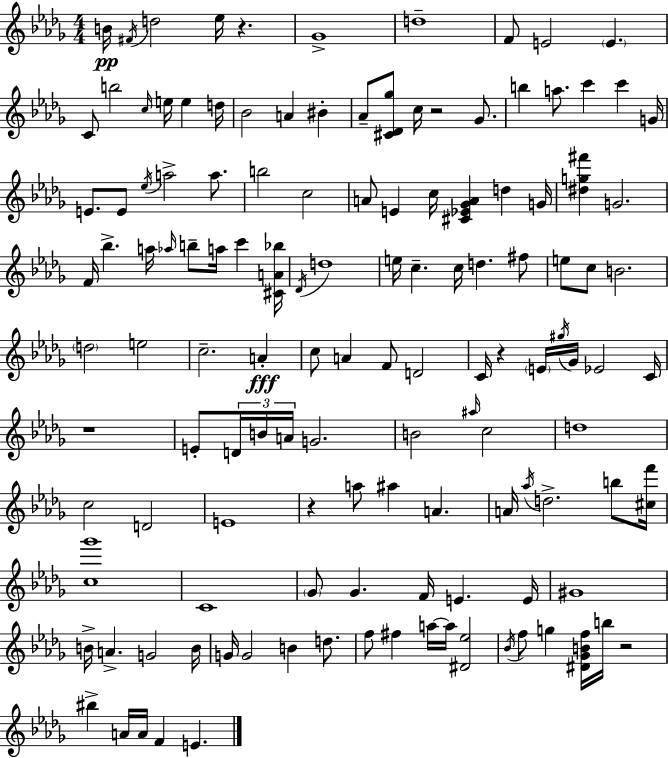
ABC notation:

X:1
T:
M:4/4
L:1/8
K:Bbm
!pp!=B/2 {/^F/2} =d4 e/2 z3 | !accent!G8 | !tenuto!=d8 | F =E4 =E3 |
C =b4 {c/2} =e/2 =e2 =d/2 | B4 =A2 .^B2 | !tenuto!A [^CDg] =c/2 z4 G3/2 | =b2 =a3/2 c'2 c'2 =G/2 |
=E3/2 =E {/_e/2} !accent!=a4 =a3/2 | =b4 c4 | =A =E2 c/2 [^C_EG=A]2 =d2 =G/2 | [^d=g^f']2 =G6 |
F/2 !accent!b3 =a/2 {_a/2} !tenuto!=b =a/2 c'2 [^C=A_b]/2 | {/D/2} =d8 | =e/2 !tenuto!c3 c/2 =d3 ^f | =e c =B6 |
=d4 =e4 | !tenuto!c6 !fff!.=A2 | c =A2 F =D4 | C/2 z2 =E/2 {/^g/2} _G/2 _E4 C/2 |
z8 | .=E (3=D/2 =B/2 =A/2 =G6 | =B4 {^a/2} c4 | =d8 |
c4 =D4 | =E8 | z2 =a ^a2 =A3 | =A/2 {/_a/2} !accent!=d6 =b [^cf']/2 |
[cg']8 | C8 | G G3 F/2 =E3 =E/2 | ^G8 |
!accent!=B/2 !accent!=A3 =G4 =B/2 | =G/2 =G4 =B2 =d3/2 | f ^f2 =a/2- =a/2 [^De]4 | {/B/2} f =g2 [^D_G=Bf]/2 =b/2 z4 |
!accent!^b2 =A/2 =A/2 F2 =E3 |]